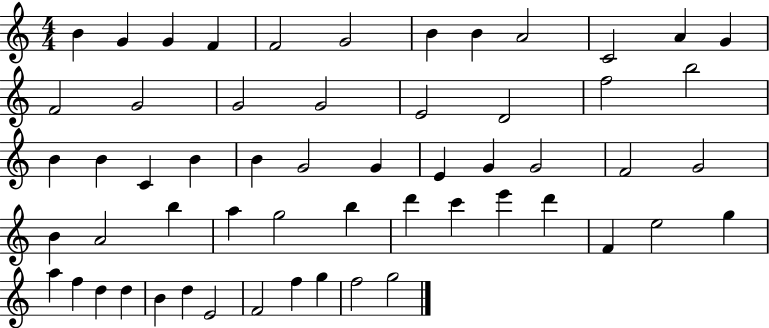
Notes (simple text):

B4/q G4/q G4/q F4/q F4/h G4/h B4/q B4/q A4/h C4/h A4/q G4/q F4/h G4/h G4/h G4/h E4/h D4/h F5/h B5/h B4/q B4/q C4/q B4/q B4/q G4/h G4/q E4/q G4/q G4/h F4/h G4/h B4/q A4/h B5/q A5/q G5/h B5/q D6/q C6/q E6/q D6/q F4/q E5/h G5/q A5/q F5/q D5/q D5/q B4/q D5/q E4/h F4/h F5/q G5/q F5/h G5/h